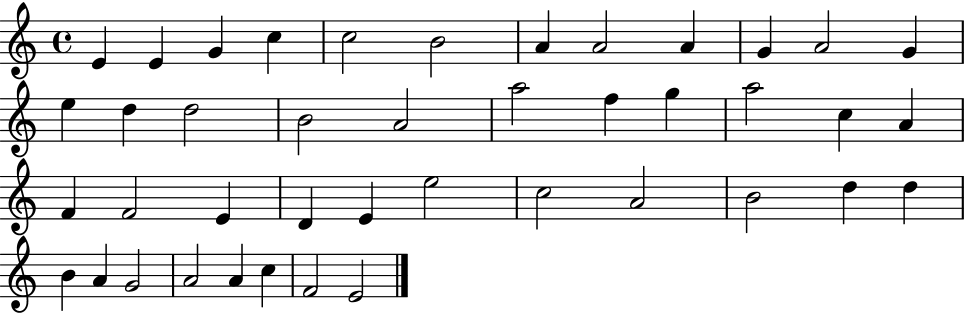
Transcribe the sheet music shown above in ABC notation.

X:1
T:
M:C
L:1/8
K:C
E2 E2 G2 c2 | c4 B4 | A2 A4 A2 | G2 A4 G2 |
e2 d2 d4 | B4 A4 | a4 f2 g2 | a4 c2 A2 |
F2 F4 E2 | D2 E2 e4 | c4 A4 | B4 d2 d2 |
B2 A2 G4 | A4 A2 c2 | F4 E4 |]